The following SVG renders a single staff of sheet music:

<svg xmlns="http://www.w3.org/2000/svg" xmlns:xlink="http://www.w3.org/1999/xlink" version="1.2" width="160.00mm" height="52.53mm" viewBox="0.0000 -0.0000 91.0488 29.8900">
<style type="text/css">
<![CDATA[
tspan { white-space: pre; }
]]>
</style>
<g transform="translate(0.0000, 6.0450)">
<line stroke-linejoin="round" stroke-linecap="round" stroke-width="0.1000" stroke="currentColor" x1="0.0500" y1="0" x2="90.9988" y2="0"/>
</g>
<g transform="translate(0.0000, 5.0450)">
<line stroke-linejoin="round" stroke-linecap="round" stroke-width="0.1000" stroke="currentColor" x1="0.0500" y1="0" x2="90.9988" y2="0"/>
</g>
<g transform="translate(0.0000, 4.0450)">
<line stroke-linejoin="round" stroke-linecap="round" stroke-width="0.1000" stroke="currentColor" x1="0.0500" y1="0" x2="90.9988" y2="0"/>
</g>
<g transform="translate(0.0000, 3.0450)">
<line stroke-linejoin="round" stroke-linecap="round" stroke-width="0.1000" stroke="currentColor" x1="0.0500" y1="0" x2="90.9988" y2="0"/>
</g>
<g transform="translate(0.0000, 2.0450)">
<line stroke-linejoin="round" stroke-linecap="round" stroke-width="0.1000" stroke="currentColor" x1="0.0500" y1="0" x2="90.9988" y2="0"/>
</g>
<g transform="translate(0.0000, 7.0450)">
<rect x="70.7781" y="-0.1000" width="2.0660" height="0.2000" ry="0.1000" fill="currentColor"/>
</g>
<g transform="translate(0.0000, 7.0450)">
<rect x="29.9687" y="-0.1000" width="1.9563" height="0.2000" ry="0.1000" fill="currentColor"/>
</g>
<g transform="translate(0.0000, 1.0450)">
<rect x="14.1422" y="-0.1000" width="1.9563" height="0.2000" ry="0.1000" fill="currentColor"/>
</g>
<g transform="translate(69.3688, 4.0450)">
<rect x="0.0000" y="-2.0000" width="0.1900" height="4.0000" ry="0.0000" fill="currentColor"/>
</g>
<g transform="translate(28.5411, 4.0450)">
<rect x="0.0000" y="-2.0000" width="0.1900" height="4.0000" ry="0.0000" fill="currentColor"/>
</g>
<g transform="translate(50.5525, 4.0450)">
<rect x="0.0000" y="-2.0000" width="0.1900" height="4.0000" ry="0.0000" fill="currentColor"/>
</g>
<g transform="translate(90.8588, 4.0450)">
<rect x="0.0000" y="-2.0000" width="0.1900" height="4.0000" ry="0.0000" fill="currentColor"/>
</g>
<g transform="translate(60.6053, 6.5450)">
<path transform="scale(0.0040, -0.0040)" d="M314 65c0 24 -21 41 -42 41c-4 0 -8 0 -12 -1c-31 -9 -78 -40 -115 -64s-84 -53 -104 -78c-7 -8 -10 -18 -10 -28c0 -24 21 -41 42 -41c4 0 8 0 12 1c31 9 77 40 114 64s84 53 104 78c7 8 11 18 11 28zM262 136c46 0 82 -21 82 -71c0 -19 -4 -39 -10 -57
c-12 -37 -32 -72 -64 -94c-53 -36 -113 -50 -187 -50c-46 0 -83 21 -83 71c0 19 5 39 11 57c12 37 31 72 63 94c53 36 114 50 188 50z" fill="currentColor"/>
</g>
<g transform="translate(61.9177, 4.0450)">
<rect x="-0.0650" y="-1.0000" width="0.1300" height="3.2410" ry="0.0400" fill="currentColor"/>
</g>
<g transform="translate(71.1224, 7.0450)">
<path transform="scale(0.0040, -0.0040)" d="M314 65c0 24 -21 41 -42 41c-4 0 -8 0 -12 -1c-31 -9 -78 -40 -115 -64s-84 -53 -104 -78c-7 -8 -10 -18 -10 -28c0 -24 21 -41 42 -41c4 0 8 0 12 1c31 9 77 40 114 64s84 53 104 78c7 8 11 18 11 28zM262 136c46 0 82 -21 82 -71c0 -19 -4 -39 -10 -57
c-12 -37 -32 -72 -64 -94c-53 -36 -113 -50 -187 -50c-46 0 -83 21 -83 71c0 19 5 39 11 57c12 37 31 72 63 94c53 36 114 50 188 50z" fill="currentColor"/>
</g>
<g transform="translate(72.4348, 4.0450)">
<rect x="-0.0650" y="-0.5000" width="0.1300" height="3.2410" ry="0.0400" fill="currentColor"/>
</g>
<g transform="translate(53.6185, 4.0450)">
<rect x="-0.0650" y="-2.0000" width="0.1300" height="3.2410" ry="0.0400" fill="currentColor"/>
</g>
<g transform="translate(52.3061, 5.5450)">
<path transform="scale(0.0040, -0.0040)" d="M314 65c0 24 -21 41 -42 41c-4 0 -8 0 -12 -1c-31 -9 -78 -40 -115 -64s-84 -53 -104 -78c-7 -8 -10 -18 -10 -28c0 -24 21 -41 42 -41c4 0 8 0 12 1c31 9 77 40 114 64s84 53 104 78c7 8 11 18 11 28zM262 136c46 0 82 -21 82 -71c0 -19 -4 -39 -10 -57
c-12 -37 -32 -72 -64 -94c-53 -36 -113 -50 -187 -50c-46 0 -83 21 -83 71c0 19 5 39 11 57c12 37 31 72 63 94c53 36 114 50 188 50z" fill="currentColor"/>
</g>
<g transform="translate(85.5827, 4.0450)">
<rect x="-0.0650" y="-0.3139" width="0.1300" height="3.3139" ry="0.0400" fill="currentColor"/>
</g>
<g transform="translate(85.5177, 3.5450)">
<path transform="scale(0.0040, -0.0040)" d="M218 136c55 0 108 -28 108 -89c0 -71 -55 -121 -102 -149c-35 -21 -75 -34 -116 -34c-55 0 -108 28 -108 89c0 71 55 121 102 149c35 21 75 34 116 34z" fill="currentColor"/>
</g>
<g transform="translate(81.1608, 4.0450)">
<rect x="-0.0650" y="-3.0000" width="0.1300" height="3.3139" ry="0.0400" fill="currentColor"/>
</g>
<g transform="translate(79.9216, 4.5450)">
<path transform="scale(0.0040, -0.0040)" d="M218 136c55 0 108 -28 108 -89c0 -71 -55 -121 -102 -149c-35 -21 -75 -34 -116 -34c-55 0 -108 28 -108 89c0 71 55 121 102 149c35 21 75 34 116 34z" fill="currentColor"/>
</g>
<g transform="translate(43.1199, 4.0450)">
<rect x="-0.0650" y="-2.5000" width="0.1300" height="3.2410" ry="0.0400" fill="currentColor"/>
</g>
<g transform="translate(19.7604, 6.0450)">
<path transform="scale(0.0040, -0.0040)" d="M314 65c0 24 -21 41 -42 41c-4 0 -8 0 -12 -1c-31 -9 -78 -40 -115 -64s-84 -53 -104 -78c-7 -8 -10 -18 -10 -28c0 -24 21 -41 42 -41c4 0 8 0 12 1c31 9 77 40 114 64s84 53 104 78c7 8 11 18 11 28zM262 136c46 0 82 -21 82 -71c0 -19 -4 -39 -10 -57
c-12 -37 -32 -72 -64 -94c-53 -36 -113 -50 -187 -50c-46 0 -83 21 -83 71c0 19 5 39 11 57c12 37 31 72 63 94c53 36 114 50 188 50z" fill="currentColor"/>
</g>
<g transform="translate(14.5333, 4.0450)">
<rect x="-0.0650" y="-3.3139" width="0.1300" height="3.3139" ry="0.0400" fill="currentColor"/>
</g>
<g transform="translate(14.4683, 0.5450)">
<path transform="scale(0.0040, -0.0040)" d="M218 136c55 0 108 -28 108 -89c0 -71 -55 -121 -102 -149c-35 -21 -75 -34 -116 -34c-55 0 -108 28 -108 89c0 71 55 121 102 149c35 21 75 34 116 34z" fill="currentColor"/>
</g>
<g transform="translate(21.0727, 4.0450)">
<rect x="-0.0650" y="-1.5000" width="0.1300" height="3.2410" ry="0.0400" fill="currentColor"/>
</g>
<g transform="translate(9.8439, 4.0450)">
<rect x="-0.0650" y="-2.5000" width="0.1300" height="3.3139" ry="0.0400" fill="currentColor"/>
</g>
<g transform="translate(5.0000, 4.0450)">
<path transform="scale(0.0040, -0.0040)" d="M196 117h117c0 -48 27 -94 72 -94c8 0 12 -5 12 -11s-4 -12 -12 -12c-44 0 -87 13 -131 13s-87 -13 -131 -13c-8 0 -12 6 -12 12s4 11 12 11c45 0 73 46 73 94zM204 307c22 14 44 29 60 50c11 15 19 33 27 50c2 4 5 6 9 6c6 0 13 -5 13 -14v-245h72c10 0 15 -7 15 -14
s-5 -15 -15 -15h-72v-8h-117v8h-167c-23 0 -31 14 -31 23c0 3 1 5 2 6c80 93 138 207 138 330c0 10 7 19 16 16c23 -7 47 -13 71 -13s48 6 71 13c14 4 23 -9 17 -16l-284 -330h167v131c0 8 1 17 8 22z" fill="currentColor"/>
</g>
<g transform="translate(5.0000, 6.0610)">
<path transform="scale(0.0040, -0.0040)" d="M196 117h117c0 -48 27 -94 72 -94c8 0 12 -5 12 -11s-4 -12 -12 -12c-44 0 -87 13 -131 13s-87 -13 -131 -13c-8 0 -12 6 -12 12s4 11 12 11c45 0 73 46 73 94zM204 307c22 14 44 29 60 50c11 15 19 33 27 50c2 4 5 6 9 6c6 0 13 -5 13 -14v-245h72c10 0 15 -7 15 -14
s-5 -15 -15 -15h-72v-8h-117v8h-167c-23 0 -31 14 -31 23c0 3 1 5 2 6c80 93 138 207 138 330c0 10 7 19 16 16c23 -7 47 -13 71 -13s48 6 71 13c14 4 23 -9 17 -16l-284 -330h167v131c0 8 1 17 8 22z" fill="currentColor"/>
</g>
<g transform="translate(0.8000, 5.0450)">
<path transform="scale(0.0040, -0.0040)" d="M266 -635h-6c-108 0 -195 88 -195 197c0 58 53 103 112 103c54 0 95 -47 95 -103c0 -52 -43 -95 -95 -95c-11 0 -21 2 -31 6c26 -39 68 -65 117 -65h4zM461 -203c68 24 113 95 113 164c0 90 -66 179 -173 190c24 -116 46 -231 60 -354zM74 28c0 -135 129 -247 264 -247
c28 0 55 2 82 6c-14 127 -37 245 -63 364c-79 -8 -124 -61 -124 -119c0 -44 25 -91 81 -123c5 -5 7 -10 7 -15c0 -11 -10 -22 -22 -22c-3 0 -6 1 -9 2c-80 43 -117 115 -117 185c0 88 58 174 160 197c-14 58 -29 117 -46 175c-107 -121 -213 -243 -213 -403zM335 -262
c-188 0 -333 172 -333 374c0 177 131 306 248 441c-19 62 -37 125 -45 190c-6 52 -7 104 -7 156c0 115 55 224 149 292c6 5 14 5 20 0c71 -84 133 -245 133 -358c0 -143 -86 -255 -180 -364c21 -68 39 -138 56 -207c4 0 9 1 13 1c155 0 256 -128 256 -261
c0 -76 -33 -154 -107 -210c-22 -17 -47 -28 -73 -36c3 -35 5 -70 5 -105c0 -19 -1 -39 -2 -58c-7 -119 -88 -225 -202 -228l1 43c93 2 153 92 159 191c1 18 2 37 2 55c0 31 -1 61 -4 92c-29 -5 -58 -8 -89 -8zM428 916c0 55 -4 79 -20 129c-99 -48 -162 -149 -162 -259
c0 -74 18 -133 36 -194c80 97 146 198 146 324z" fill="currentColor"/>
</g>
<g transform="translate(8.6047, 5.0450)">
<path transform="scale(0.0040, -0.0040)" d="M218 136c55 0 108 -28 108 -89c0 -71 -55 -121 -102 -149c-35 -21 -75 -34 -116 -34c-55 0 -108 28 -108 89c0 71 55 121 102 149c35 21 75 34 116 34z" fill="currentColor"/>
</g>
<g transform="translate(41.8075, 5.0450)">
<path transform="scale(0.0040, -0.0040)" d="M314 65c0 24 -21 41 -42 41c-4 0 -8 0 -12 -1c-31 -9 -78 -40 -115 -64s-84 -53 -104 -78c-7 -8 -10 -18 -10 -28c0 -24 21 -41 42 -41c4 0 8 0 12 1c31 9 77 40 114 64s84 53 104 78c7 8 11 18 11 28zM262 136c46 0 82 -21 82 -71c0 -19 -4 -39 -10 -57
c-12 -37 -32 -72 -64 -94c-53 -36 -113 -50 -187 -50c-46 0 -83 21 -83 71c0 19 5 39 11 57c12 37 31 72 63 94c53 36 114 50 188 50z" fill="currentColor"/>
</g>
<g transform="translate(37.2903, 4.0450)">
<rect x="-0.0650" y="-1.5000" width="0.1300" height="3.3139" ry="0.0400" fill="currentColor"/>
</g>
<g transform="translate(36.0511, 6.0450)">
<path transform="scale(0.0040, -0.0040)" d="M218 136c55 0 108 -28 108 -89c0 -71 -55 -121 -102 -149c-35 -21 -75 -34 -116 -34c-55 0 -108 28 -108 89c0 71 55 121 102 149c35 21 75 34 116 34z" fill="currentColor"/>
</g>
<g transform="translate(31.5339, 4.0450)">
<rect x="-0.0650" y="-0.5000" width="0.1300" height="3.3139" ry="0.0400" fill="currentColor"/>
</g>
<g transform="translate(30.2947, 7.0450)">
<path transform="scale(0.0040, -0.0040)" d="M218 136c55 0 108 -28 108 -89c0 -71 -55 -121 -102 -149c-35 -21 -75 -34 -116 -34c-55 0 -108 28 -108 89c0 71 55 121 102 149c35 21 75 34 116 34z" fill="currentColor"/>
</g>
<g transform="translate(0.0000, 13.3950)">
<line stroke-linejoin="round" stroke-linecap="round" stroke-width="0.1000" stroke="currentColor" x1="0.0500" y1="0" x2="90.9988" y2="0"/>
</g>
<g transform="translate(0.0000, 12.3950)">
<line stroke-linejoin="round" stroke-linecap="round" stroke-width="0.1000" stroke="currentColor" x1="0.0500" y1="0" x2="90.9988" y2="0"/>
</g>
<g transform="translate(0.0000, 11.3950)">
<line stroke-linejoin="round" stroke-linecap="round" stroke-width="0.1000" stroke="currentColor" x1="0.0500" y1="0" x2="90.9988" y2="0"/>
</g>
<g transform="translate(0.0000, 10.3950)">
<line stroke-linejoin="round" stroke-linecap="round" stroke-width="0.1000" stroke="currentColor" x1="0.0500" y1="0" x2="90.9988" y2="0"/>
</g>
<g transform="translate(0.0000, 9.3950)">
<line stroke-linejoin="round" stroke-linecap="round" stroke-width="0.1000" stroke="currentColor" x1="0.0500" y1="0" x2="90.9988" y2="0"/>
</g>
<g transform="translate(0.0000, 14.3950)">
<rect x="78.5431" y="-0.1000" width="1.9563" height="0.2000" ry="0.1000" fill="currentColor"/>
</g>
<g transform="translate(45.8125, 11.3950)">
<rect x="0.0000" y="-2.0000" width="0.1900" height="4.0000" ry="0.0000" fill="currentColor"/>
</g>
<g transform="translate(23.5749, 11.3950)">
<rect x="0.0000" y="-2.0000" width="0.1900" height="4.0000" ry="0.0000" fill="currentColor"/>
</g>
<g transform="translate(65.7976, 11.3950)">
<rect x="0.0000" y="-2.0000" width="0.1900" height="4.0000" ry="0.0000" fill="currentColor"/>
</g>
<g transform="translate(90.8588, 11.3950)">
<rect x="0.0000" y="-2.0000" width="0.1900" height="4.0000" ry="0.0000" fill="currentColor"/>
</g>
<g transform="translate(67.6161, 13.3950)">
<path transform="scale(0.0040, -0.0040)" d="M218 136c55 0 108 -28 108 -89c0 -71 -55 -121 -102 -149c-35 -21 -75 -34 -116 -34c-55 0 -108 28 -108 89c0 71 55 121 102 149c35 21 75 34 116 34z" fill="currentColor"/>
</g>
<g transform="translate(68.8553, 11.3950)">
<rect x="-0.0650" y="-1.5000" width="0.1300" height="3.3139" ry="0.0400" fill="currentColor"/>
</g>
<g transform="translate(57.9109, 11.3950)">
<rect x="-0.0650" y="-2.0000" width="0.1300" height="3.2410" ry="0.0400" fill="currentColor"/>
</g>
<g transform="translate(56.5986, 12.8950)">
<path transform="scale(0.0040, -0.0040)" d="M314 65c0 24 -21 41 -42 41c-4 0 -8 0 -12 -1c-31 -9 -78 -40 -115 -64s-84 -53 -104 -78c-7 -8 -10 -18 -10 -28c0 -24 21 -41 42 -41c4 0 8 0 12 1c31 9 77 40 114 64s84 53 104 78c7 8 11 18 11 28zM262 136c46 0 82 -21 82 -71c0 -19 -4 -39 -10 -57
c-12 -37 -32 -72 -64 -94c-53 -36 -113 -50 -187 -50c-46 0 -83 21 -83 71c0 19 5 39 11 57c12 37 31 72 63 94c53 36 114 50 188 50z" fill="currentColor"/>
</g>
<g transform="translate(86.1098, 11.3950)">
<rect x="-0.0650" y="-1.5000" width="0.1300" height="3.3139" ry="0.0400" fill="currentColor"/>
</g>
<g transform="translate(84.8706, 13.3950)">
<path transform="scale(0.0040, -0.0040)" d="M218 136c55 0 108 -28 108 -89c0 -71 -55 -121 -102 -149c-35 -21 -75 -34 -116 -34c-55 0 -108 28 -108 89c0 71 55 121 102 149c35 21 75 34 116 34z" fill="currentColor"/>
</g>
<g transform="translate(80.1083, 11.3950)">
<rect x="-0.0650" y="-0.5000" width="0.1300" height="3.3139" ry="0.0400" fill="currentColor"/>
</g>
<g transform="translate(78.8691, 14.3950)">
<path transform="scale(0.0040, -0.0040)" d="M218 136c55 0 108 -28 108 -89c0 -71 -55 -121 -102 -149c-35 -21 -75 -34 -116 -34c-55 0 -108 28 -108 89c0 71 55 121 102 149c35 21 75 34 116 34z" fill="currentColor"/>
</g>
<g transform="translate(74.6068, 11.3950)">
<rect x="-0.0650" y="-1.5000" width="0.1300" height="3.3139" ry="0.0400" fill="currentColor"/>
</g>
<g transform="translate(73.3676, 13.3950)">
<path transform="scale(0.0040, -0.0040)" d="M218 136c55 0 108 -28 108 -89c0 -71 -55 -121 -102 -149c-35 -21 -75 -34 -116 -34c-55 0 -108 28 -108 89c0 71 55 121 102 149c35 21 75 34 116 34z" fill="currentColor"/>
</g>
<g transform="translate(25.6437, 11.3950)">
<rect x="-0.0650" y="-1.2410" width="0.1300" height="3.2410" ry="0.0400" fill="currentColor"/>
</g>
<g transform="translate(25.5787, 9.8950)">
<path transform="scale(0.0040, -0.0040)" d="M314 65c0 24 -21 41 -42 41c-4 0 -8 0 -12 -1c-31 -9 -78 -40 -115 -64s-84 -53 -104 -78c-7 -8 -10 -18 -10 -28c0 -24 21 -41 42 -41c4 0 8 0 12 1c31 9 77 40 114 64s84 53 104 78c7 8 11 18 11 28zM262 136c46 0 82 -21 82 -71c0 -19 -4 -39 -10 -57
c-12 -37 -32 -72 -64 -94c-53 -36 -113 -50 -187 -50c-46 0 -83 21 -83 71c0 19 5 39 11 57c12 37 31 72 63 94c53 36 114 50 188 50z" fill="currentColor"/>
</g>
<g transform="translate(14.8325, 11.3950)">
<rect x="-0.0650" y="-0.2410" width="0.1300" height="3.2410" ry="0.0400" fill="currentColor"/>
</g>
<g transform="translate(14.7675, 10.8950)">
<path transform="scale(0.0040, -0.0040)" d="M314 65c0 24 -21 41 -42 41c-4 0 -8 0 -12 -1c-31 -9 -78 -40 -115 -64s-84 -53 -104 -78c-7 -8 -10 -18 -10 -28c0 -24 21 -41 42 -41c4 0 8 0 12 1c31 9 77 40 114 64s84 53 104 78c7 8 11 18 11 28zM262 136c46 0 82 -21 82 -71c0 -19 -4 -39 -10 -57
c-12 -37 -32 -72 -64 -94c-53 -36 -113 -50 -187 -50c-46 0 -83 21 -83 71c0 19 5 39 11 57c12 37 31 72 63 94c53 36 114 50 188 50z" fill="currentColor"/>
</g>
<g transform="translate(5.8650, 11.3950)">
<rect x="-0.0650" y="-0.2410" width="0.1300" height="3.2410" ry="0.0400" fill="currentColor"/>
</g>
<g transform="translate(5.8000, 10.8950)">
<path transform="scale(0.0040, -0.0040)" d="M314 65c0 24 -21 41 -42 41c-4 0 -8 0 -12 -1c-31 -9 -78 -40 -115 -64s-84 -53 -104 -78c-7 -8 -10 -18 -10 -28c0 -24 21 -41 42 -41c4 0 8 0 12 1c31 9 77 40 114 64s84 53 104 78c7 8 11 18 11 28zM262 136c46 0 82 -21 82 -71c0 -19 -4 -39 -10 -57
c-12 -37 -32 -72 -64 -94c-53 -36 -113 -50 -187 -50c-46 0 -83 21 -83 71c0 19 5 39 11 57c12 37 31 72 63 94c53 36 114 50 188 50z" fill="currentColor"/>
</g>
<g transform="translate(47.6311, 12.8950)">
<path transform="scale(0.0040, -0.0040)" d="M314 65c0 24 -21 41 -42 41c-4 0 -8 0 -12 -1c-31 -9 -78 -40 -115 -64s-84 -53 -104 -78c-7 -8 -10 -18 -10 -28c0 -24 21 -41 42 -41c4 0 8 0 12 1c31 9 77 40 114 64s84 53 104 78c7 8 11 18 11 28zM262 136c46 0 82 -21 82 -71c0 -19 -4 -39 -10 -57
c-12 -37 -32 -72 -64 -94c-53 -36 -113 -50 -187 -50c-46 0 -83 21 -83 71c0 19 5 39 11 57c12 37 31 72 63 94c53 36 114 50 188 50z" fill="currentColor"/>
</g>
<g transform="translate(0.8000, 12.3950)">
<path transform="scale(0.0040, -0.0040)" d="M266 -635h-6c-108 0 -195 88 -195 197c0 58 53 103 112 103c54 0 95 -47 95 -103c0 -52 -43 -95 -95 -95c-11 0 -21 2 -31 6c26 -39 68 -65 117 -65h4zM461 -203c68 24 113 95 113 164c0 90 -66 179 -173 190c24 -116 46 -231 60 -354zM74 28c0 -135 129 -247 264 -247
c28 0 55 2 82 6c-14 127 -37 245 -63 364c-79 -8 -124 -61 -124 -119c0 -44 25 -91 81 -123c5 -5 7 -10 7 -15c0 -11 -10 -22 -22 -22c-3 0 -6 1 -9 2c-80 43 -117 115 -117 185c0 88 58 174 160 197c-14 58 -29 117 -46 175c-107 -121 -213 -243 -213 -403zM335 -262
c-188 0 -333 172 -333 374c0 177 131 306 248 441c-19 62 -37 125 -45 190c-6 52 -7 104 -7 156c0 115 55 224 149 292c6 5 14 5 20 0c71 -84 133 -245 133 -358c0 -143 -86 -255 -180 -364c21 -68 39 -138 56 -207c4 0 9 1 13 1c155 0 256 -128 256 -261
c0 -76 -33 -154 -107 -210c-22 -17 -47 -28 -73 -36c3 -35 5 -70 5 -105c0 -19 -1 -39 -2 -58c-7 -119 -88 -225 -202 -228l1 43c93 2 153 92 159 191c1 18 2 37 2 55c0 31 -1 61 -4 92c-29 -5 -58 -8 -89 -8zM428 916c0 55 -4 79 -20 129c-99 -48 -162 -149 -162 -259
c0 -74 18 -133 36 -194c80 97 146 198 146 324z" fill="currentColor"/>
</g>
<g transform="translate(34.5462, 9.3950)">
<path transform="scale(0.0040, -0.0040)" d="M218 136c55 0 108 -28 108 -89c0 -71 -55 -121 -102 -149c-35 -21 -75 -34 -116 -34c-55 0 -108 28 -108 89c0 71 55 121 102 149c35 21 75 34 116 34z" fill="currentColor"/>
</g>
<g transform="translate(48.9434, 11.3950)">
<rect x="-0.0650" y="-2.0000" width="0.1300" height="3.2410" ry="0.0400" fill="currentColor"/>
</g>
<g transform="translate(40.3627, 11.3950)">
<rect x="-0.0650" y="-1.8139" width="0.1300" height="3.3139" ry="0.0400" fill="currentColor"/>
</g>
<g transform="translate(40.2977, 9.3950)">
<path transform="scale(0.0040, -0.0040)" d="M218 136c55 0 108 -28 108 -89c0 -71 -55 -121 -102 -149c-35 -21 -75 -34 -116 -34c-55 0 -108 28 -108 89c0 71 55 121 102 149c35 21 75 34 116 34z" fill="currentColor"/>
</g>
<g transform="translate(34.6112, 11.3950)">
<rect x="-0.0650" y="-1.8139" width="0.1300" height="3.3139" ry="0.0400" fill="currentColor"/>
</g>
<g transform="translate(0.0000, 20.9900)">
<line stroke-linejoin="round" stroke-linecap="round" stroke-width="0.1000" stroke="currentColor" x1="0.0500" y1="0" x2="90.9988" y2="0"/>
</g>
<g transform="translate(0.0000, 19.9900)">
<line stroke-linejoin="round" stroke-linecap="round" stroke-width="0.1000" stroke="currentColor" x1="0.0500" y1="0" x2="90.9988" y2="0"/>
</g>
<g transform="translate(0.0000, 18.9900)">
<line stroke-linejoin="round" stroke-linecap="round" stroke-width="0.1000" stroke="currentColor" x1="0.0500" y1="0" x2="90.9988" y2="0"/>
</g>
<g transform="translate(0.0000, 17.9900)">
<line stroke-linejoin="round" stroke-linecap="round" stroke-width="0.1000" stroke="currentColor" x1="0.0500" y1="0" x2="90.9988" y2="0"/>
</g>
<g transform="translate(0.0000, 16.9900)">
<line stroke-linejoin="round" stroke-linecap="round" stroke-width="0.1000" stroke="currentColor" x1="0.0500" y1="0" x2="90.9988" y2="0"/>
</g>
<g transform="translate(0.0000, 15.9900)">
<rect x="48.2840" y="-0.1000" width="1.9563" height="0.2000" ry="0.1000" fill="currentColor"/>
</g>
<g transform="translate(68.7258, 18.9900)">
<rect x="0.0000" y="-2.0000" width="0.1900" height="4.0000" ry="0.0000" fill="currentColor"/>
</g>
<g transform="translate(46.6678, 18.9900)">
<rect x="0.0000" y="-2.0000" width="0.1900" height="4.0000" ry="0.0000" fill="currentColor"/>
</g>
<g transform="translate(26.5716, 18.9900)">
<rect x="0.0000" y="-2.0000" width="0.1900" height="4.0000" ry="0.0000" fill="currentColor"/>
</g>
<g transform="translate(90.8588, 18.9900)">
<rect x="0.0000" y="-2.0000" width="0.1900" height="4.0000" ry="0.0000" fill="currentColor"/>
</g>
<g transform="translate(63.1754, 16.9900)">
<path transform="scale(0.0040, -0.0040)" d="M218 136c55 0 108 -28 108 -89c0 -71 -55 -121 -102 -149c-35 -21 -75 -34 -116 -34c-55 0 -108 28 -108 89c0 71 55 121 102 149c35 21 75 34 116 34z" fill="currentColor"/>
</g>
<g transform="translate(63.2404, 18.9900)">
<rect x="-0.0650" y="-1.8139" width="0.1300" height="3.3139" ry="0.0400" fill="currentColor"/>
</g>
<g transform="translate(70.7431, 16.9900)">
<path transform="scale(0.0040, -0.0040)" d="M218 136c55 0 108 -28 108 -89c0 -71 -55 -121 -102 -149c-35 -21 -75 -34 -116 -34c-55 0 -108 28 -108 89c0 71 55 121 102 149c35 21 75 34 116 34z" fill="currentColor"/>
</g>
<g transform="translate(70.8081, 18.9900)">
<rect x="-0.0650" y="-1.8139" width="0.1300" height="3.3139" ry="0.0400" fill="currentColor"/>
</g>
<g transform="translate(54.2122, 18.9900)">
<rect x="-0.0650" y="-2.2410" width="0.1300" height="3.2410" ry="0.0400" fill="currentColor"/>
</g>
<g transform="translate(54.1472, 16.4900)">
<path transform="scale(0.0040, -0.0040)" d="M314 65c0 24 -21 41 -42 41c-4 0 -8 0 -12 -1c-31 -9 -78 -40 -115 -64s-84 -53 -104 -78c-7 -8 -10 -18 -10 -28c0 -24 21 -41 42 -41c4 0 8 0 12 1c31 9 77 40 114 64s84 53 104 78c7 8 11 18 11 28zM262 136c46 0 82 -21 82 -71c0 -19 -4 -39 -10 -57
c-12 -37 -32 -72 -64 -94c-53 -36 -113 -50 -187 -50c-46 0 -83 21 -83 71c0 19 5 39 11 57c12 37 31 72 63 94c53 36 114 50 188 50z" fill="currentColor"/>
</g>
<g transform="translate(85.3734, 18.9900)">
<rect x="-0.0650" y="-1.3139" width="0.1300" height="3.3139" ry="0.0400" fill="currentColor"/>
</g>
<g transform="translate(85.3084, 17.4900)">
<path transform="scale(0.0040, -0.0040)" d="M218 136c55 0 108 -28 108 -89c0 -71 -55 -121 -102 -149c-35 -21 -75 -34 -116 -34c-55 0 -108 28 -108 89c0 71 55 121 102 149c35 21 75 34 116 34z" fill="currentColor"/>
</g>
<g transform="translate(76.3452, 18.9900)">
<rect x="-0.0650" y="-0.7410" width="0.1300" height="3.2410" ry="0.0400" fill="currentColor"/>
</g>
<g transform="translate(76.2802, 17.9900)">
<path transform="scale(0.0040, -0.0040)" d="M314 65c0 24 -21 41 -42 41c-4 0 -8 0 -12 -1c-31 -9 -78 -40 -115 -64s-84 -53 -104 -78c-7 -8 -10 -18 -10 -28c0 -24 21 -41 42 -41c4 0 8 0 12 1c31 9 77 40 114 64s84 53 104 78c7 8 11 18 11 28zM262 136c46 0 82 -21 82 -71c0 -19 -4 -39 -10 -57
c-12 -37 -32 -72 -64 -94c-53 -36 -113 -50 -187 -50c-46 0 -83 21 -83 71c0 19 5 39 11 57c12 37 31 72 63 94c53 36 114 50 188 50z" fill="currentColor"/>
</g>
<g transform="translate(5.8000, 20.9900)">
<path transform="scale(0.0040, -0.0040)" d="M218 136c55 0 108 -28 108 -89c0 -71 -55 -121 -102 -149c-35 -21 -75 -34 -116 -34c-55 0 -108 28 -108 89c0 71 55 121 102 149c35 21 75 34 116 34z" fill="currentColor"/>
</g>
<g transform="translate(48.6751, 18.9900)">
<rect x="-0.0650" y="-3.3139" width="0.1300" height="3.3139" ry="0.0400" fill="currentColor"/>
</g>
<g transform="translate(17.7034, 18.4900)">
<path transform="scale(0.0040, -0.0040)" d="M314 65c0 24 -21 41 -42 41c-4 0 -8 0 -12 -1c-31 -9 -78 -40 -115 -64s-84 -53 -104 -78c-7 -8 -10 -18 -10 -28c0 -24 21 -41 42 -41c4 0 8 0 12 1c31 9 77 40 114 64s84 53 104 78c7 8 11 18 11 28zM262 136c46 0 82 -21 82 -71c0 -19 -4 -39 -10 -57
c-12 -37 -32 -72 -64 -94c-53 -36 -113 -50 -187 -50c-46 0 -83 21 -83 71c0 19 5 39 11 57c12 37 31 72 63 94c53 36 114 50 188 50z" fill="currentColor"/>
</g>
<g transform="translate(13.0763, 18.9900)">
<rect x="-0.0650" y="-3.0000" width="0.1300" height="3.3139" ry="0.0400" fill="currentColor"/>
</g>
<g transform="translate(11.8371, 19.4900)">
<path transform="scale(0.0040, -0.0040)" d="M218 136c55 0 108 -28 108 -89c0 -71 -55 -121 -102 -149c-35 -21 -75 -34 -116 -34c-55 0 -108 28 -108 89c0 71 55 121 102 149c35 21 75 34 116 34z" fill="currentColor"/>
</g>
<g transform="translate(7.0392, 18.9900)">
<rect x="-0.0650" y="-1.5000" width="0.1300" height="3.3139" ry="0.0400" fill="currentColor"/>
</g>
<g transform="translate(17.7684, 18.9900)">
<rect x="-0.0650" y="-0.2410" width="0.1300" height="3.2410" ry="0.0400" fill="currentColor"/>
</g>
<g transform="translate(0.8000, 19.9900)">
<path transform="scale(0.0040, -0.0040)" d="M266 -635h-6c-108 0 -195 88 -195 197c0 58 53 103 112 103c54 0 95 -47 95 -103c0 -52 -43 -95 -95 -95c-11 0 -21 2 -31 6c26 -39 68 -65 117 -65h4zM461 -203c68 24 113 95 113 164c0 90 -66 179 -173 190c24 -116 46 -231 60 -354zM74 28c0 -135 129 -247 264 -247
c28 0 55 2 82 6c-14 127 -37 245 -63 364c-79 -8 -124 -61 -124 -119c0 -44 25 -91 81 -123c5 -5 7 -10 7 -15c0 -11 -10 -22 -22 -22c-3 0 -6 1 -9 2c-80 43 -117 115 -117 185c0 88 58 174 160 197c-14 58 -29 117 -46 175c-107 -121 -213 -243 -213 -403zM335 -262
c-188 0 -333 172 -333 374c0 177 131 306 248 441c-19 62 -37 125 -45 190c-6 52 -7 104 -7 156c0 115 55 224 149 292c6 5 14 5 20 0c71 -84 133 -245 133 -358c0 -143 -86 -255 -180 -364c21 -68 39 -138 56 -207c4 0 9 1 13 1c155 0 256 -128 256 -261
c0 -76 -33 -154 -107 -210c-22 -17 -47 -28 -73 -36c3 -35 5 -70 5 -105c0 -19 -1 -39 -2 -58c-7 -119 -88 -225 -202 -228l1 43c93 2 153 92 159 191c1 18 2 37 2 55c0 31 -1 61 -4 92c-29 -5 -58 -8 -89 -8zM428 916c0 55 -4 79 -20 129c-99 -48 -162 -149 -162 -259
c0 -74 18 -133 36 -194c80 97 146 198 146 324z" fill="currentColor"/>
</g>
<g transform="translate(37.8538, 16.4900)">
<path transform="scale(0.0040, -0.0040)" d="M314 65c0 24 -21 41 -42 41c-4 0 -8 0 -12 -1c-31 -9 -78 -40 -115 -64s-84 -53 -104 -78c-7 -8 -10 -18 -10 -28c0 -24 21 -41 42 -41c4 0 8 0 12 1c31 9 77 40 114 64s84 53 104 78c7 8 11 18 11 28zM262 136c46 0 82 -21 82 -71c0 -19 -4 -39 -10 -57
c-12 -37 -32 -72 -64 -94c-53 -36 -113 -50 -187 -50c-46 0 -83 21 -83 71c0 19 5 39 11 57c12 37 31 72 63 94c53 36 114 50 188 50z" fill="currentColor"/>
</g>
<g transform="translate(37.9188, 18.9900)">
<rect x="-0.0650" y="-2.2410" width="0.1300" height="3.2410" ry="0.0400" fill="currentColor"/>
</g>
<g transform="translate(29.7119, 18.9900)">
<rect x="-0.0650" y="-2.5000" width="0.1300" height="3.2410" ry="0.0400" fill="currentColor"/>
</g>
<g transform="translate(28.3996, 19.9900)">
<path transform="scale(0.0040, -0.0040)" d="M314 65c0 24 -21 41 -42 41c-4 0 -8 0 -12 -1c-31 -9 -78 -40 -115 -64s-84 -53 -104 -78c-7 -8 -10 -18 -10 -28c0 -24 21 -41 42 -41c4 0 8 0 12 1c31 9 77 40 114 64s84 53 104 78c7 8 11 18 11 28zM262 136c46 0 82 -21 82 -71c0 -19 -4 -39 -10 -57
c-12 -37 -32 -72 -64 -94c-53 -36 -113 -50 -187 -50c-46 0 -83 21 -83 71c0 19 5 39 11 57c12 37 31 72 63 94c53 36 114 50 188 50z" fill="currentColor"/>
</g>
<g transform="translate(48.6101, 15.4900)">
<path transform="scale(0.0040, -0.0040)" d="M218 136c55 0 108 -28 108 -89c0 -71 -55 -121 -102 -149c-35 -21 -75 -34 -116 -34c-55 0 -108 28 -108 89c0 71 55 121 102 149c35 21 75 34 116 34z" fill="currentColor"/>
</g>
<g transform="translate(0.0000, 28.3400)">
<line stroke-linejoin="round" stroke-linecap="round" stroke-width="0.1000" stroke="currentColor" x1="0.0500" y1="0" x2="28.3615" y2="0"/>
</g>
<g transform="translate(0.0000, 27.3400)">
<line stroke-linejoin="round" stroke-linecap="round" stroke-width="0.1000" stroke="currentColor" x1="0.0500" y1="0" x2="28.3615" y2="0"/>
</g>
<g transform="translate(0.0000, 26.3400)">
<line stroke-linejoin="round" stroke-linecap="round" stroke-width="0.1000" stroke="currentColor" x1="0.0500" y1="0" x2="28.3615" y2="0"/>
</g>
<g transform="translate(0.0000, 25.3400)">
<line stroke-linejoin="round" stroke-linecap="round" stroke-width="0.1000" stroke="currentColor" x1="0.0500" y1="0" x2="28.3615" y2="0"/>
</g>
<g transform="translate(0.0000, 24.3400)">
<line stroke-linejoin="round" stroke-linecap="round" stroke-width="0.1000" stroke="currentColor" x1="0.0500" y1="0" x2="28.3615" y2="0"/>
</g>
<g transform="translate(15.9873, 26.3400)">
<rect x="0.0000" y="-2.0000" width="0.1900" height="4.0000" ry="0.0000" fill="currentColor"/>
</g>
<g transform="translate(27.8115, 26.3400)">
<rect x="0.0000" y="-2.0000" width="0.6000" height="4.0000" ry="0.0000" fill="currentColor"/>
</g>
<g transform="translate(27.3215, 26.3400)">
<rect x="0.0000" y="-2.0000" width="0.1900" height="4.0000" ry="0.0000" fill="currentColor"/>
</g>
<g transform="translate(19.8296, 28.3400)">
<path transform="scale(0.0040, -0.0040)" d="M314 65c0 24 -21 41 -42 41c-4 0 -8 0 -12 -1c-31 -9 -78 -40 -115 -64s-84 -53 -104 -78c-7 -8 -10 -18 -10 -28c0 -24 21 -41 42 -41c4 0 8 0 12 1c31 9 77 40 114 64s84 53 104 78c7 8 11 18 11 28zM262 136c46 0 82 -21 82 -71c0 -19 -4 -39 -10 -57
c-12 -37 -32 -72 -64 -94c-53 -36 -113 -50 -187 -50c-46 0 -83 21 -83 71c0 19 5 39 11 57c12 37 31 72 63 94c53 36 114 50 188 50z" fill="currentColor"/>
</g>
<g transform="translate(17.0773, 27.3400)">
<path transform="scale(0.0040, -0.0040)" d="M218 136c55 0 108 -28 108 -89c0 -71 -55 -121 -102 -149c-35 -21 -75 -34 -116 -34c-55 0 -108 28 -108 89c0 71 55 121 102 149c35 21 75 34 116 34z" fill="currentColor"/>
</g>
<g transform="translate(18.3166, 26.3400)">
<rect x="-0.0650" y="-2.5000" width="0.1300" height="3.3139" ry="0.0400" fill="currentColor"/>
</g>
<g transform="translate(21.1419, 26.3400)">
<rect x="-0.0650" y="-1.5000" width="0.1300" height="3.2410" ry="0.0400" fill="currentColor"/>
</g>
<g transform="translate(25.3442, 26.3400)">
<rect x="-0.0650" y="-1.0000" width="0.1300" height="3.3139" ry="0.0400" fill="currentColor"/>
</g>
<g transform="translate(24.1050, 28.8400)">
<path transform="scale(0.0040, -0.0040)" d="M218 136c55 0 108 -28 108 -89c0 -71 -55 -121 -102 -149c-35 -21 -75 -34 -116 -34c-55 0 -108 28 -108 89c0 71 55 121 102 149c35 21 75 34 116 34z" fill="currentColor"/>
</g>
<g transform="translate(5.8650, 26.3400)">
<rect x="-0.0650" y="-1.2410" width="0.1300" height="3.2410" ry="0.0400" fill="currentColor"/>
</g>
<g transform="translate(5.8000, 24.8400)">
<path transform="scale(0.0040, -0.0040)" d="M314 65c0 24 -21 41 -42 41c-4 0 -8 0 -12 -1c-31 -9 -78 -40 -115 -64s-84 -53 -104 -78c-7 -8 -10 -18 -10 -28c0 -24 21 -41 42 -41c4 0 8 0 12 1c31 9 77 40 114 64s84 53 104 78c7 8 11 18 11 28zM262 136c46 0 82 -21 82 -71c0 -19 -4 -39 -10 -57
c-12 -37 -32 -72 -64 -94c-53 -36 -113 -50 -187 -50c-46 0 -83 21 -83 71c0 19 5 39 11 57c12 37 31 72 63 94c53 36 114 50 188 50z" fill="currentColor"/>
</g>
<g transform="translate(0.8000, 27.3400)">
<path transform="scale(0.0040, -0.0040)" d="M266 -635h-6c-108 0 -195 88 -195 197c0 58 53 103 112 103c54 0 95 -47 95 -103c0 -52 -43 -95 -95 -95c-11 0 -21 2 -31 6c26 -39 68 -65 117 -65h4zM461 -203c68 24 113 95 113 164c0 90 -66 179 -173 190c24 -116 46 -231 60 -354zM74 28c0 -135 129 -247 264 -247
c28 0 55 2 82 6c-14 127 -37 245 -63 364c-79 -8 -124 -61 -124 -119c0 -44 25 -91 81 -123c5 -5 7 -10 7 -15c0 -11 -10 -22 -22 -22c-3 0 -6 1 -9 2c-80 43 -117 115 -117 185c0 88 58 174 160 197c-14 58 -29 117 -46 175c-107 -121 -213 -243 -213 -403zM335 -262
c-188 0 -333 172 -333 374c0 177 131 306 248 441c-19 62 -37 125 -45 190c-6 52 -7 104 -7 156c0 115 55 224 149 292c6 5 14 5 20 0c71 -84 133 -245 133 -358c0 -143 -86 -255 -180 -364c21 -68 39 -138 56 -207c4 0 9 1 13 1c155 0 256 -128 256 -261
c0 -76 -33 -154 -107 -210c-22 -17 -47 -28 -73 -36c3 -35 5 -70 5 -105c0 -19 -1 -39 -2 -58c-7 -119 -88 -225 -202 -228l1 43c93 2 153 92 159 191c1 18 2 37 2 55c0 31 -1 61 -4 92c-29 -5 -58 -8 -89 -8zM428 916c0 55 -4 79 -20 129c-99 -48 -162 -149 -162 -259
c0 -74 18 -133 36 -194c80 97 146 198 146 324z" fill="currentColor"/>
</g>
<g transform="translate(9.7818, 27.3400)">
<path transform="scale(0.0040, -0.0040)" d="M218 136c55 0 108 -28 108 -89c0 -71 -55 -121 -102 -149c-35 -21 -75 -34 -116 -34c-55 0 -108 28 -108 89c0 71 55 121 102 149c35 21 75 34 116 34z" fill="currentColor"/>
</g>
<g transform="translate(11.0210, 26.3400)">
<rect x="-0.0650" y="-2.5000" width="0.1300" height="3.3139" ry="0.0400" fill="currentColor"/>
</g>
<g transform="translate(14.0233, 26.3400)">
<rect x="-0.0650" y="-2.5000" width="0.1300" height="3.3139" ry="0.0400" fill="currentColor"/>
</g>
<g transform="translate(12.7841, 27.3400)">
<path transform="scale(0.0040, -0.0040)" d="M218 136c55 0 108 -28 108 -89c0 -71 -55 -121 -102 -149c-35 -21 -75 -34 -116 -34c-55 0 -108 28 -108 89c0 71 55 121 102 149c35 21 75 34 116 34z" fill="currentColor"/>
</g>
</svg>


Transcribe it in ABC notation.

X:1
T:
M:4/4
L:1/8
K:C
G2 b2 E4 | C2 E2 G4 | F4 D4 | C4 A2 c2 |
c4 c4 | e4 f2 f2 | F4 F4 | E2 E2 C2 E2 |
E2 A2 c4 | G4 g4 | b2 g4 f2 | f2 d4 e2 |
e4 G2 G2 | G2 E4 D2 |]